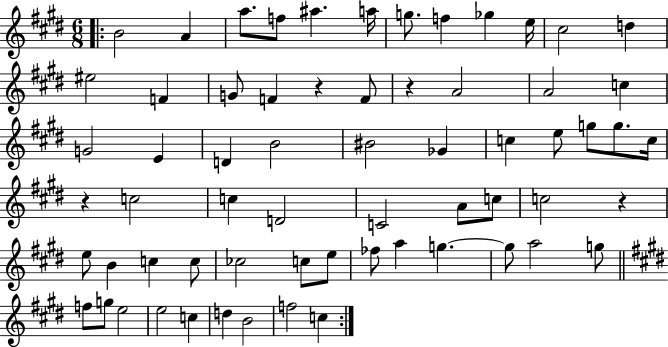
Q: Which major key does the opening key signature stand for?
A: E major